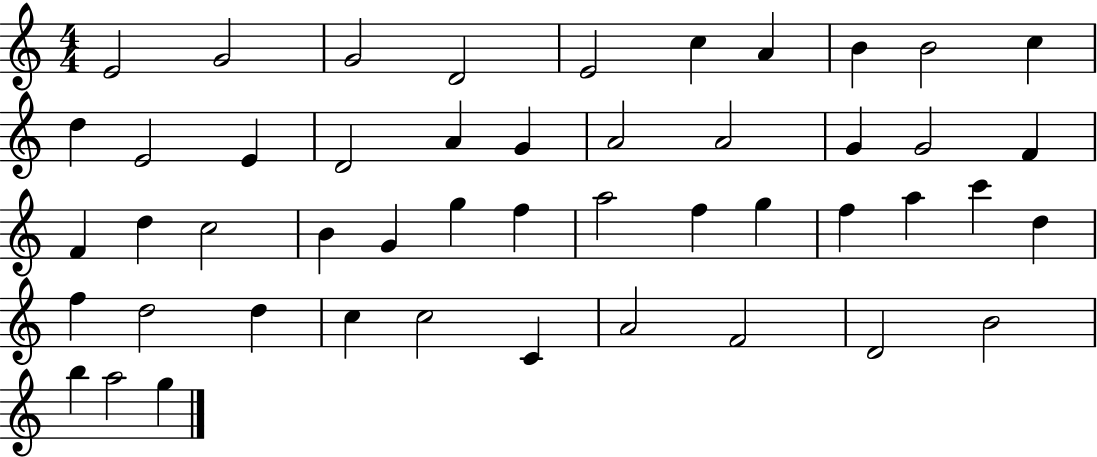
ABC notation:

X:1
T:
M:4/4
L:1/8
K:C
E4 G4 | G4 D4 | E4 c2 A2 | B2 B4 c2 |
d2 E4 E2 | D4 A2 G2 | A4 A4 | G2 G4 F2 |
F2 d2 c4 | B2 G2 g2 f2 | a4 f2 g2 | f2 a2 c'2 d2 |
f2 d4 d2 | c2 c4 C2 | A4 F4 | D4 B4 |
b2 a4 g2 |]